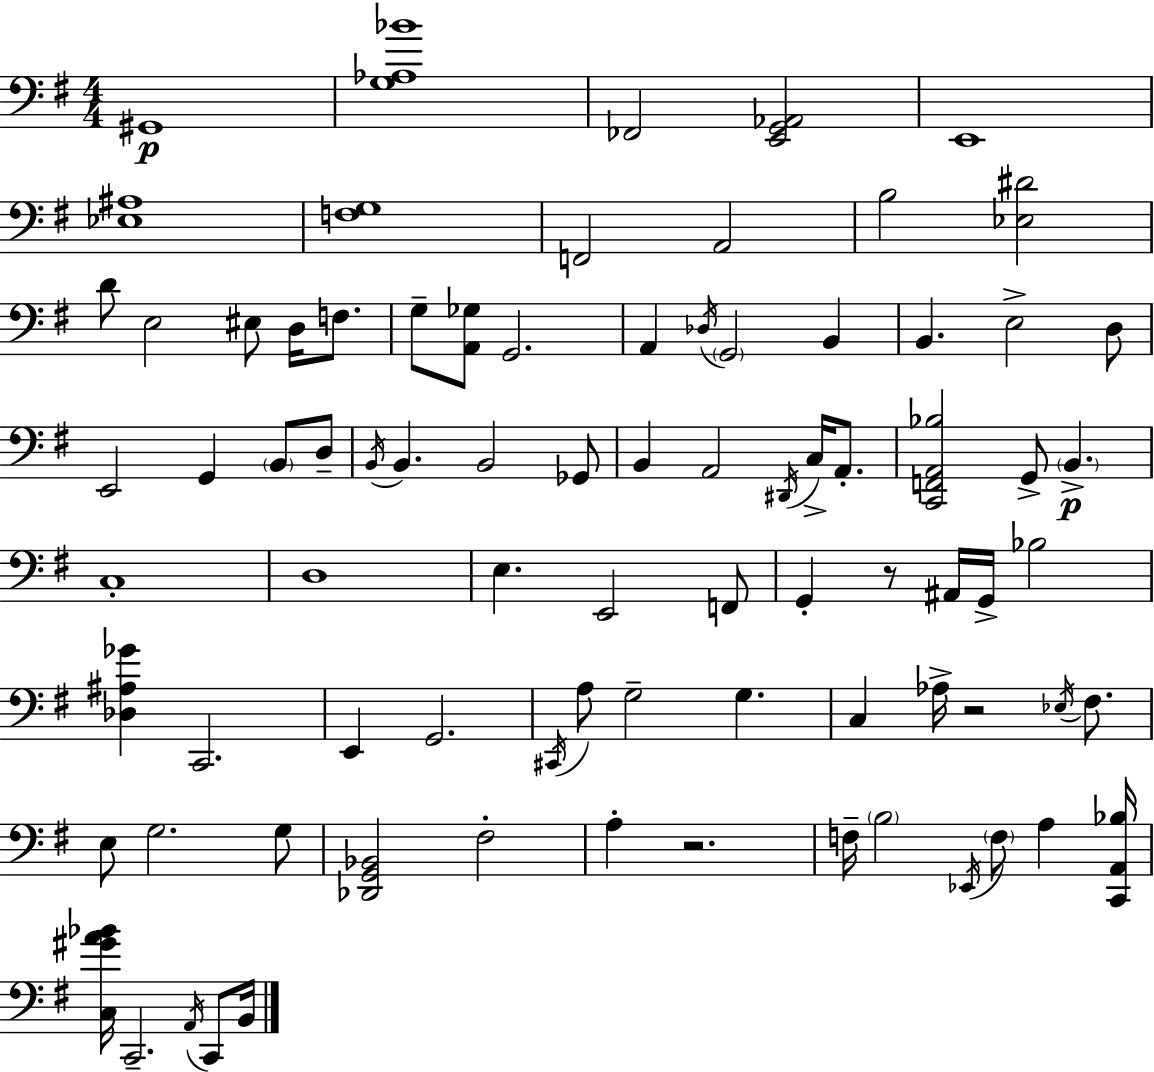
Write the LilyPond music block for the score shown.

{
  \clef bass
  \numericTimeSignature
  \time 4/4
  \key e \minor
  gis,1\p | <g aes bes'>1 | fes,2 <e, g, aes,>2 | e,1 | \break <ees ais>1 | <f g>1 | f,2 a,2 | b2 <ees dis'>2 | \break d'8 e2 eis8 d16 f8. | g8-- <a, ges>8 g,2. | a,4 \acciaccatura { des16 } \parenthesize g,2 b,4 | b,4. e2-> d8 | \break e,2 g,4 \parenthesize b,8 d8-- | \acciaccatura { b,16 } b,4. b,2 ges,8 | b,4 a,2 \acciaccatura { dis,16 } c16-> a,8.-. | <c, f, a, bes>2 g,8-> \parenthesize b,4.->\p | \break c1-. | d1 | e4. e,2 f,8 | g,4-. r8 ais,16 g,16-> bes2 | \break <des ais ges'>4 c,2. | e,4 g,2. | \acciaccatura { cis,16 } a8 g2-- g4. | c4 aes16-> r2 \acciaccatura { ees16 } fis8. | \break e8 g2. g8 | <des, g, bes,>2 fis2-. | a4-. r2. | f16-- \parenthesize b2 \acciaccatura { ees,16 } \parenthesize f8 a4 <c, a, bes>16 | \break <c gis' a' bes'>16 c,2.-- \acciaccatura { a,16 } c,8 b,16 | \bar "|."
}